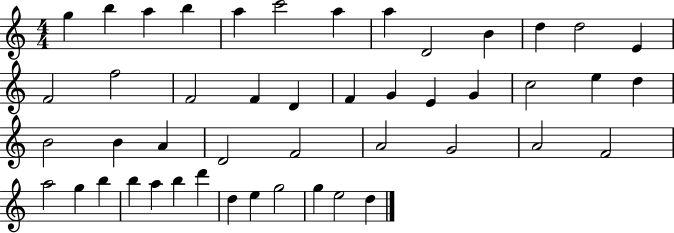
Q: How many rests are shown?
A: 0